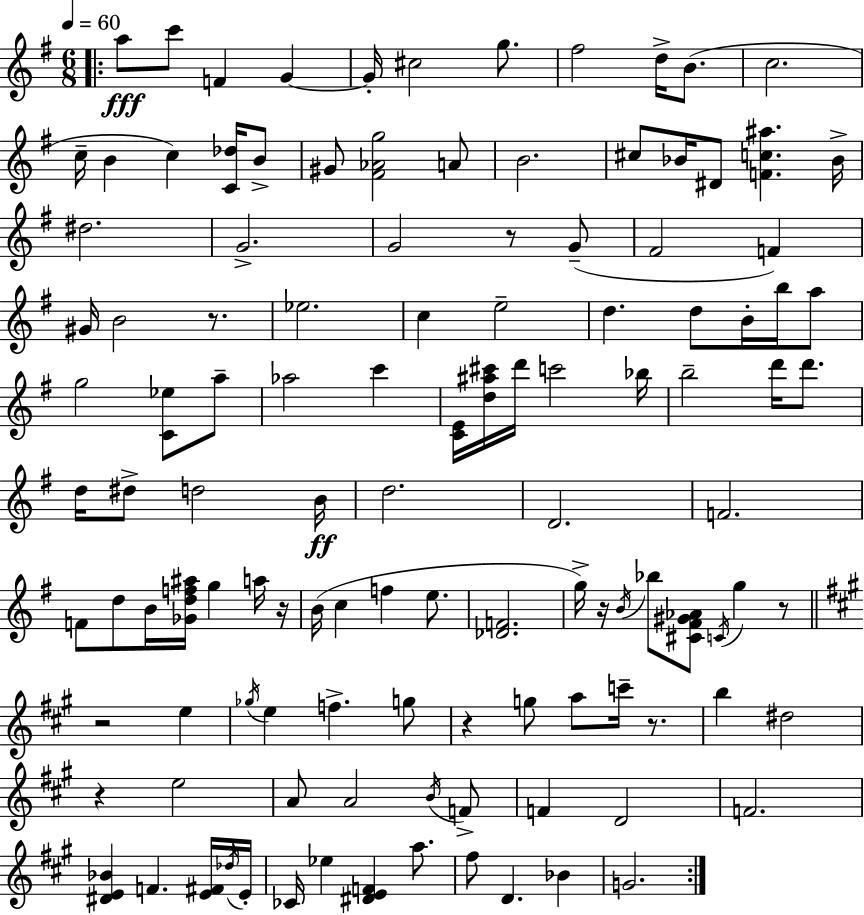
A5/e C6/e F4/q G4/q G4/s C#5/h G5/e. F#5/h D5/s B4/e. C5/h. C5/s B4/q C5/q [C4,Db5]/s B4/e G#4/e [F#4,Ab4,G5]/h A4/e B4/h. C#5/e Bb4/s D#4/e [F4,C5,A#5]/q. Bb4/s D#5/h. G4/h. G4/h R/e G4/e F#4/h F4/q G#4/s B4/h R/e. Eb5/h. C5/q E5/h D5/q. D5/e B4/s B5/s A5/e G5/h [C4,Eb5]/e A5/e Ab5/h C6/q [C4,E4]/s [D5,A#5,C#6]/s D6/s C6/h Bb5/s B5/h D6/s D6/e. D5/s D#5/e D5/h B4/s D5/h. D4/h. F4/h. F4/e D5/e B4/s [Gb4,D5,F5,A#5]/s G5/q A5/s R/s B4/s C5/q F5/q E5/e. [Db4,F4]/h. G5/s R/s {B4/s} Bb5/e [C#4,F#4,G#4,Ab4]/e {C4/s} G5/q R/e R/h E5/q {Gb5/s} E5/q F5/q. G5/e R/q G5/e A5/e C6/s R/e. B5/q D#5/h R/q E5/h A4/e A4/h {B4/s} F4/e F4/q D4/h F4/h. [D#4,E4,Bb4]/q F4/q. [E4,F#4]/s {Db5/s} E4/s Cb4/s Eb5/q [D#4,E4,F4]/q A5/e. F#5/e D4/q. Bb4/q G4/h.